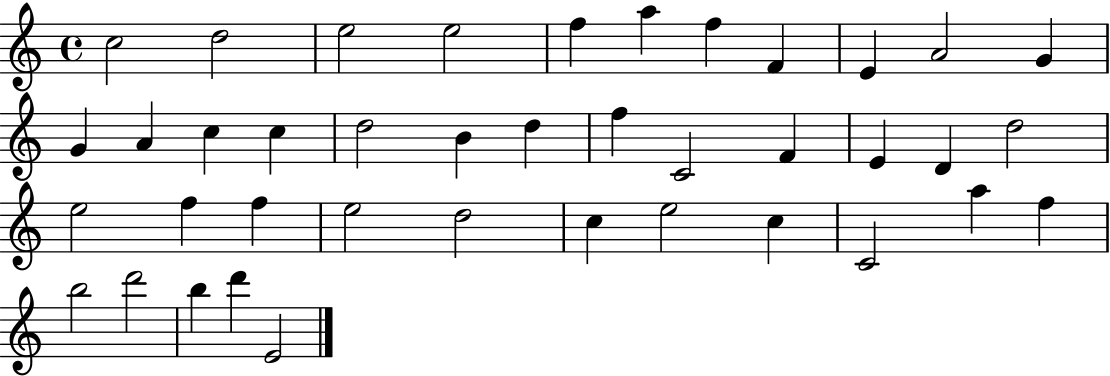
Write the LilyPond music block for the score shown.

{
  \clef treble
  \time 4/4
  \defaultTimeSignature
  \key c \major
  c''2 d''2 | e''2 e''2 | f''4 a''4 f''4 f'4 | e'4 a'2 g'4 | \break g'4 a'4 c''4 c''4 | d''2 b'4 d''4 | f''4 c'2 f'4 | e'4 d'4 d''2 | \break e''2 f''4 f''4 | e''2 d''2 | c''4 e''2 c''4 | c'2 a''4 f''4 | \break b''2 d'''2 | b''4 d'''4 e'2 | \bar "|."
}